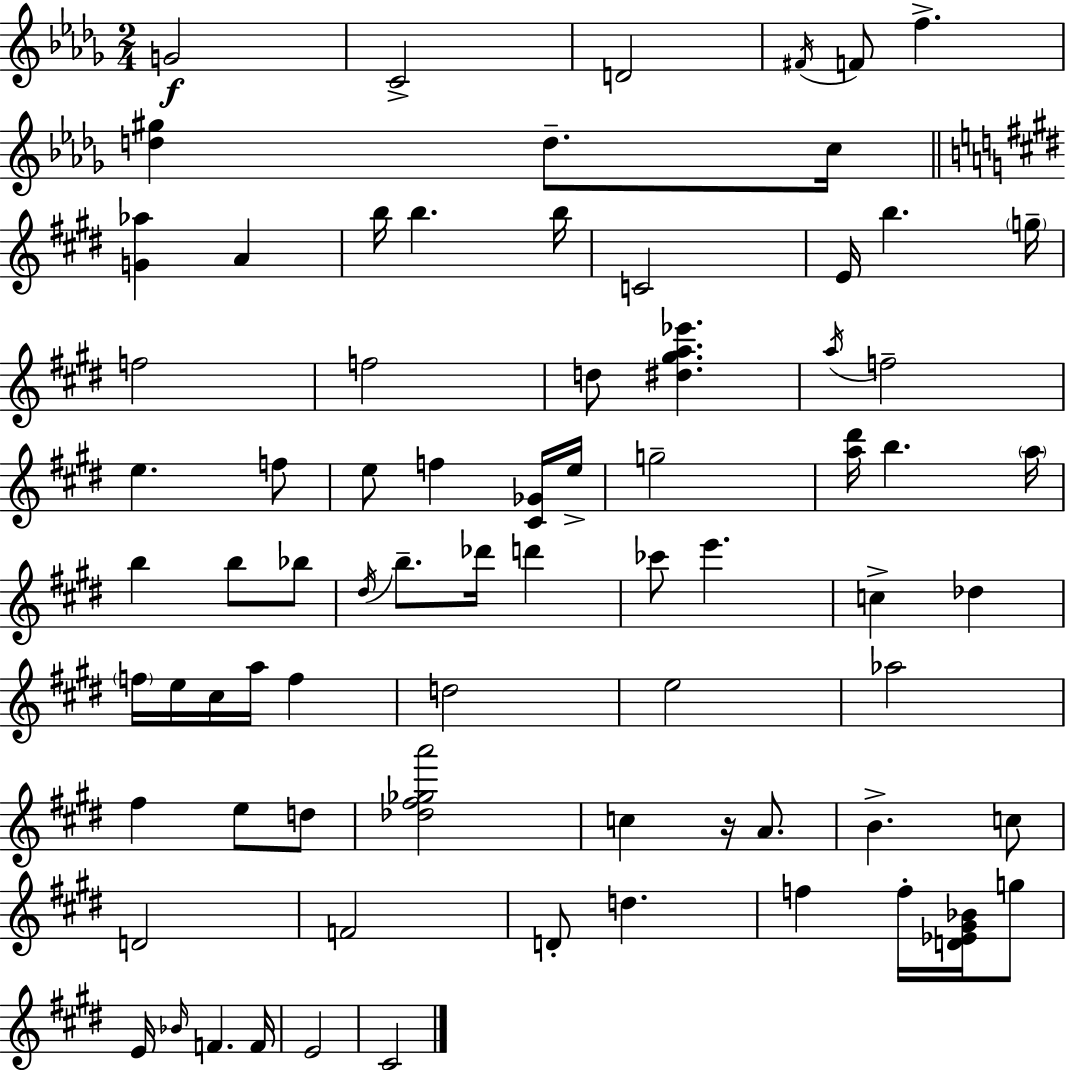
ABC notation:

X:1
T:
M:2/4
L:1/8
K:Bbm
!f!=G4 | !accent!C4 | =D4 | {/^F/2} =F !accent!=f3 |
[=d^g]2 !tenuto!=d3/2 c/2 ||
K:E
[=G_a]2 =A2 | b/2 b3 b/2 | =C4 | E/2 b3 !tenuto!=g/2 |
=f4 | =f4 | =d [^dga_e']3 | {/a/2} !tenuto!=f4 |
e3 =f | e =f2 [C_G]/2 !accent!e/2 | !tenuto!=g4 | [ad']/2 b3 a/2 |
b2 b _b | {/d/2} !tenuto!b3/2 _d'/2 =d'2 | _c' e'3 | !accent!=c2 _d2 |
=f/2 e/2 c/2 a/2 =f2 | =d4 | e4 | _a4 |
f2 e =d | [_df_ga']4 | =c2 z/2 A3/2 | !accent!B3 =c |
=D4 | =F4 | .=D =d3 | =f2 .=f/2 [=D_EG_B]/2 =g |
E/2 {_B/2} =F3 =F/2 | E4 | C4 |]